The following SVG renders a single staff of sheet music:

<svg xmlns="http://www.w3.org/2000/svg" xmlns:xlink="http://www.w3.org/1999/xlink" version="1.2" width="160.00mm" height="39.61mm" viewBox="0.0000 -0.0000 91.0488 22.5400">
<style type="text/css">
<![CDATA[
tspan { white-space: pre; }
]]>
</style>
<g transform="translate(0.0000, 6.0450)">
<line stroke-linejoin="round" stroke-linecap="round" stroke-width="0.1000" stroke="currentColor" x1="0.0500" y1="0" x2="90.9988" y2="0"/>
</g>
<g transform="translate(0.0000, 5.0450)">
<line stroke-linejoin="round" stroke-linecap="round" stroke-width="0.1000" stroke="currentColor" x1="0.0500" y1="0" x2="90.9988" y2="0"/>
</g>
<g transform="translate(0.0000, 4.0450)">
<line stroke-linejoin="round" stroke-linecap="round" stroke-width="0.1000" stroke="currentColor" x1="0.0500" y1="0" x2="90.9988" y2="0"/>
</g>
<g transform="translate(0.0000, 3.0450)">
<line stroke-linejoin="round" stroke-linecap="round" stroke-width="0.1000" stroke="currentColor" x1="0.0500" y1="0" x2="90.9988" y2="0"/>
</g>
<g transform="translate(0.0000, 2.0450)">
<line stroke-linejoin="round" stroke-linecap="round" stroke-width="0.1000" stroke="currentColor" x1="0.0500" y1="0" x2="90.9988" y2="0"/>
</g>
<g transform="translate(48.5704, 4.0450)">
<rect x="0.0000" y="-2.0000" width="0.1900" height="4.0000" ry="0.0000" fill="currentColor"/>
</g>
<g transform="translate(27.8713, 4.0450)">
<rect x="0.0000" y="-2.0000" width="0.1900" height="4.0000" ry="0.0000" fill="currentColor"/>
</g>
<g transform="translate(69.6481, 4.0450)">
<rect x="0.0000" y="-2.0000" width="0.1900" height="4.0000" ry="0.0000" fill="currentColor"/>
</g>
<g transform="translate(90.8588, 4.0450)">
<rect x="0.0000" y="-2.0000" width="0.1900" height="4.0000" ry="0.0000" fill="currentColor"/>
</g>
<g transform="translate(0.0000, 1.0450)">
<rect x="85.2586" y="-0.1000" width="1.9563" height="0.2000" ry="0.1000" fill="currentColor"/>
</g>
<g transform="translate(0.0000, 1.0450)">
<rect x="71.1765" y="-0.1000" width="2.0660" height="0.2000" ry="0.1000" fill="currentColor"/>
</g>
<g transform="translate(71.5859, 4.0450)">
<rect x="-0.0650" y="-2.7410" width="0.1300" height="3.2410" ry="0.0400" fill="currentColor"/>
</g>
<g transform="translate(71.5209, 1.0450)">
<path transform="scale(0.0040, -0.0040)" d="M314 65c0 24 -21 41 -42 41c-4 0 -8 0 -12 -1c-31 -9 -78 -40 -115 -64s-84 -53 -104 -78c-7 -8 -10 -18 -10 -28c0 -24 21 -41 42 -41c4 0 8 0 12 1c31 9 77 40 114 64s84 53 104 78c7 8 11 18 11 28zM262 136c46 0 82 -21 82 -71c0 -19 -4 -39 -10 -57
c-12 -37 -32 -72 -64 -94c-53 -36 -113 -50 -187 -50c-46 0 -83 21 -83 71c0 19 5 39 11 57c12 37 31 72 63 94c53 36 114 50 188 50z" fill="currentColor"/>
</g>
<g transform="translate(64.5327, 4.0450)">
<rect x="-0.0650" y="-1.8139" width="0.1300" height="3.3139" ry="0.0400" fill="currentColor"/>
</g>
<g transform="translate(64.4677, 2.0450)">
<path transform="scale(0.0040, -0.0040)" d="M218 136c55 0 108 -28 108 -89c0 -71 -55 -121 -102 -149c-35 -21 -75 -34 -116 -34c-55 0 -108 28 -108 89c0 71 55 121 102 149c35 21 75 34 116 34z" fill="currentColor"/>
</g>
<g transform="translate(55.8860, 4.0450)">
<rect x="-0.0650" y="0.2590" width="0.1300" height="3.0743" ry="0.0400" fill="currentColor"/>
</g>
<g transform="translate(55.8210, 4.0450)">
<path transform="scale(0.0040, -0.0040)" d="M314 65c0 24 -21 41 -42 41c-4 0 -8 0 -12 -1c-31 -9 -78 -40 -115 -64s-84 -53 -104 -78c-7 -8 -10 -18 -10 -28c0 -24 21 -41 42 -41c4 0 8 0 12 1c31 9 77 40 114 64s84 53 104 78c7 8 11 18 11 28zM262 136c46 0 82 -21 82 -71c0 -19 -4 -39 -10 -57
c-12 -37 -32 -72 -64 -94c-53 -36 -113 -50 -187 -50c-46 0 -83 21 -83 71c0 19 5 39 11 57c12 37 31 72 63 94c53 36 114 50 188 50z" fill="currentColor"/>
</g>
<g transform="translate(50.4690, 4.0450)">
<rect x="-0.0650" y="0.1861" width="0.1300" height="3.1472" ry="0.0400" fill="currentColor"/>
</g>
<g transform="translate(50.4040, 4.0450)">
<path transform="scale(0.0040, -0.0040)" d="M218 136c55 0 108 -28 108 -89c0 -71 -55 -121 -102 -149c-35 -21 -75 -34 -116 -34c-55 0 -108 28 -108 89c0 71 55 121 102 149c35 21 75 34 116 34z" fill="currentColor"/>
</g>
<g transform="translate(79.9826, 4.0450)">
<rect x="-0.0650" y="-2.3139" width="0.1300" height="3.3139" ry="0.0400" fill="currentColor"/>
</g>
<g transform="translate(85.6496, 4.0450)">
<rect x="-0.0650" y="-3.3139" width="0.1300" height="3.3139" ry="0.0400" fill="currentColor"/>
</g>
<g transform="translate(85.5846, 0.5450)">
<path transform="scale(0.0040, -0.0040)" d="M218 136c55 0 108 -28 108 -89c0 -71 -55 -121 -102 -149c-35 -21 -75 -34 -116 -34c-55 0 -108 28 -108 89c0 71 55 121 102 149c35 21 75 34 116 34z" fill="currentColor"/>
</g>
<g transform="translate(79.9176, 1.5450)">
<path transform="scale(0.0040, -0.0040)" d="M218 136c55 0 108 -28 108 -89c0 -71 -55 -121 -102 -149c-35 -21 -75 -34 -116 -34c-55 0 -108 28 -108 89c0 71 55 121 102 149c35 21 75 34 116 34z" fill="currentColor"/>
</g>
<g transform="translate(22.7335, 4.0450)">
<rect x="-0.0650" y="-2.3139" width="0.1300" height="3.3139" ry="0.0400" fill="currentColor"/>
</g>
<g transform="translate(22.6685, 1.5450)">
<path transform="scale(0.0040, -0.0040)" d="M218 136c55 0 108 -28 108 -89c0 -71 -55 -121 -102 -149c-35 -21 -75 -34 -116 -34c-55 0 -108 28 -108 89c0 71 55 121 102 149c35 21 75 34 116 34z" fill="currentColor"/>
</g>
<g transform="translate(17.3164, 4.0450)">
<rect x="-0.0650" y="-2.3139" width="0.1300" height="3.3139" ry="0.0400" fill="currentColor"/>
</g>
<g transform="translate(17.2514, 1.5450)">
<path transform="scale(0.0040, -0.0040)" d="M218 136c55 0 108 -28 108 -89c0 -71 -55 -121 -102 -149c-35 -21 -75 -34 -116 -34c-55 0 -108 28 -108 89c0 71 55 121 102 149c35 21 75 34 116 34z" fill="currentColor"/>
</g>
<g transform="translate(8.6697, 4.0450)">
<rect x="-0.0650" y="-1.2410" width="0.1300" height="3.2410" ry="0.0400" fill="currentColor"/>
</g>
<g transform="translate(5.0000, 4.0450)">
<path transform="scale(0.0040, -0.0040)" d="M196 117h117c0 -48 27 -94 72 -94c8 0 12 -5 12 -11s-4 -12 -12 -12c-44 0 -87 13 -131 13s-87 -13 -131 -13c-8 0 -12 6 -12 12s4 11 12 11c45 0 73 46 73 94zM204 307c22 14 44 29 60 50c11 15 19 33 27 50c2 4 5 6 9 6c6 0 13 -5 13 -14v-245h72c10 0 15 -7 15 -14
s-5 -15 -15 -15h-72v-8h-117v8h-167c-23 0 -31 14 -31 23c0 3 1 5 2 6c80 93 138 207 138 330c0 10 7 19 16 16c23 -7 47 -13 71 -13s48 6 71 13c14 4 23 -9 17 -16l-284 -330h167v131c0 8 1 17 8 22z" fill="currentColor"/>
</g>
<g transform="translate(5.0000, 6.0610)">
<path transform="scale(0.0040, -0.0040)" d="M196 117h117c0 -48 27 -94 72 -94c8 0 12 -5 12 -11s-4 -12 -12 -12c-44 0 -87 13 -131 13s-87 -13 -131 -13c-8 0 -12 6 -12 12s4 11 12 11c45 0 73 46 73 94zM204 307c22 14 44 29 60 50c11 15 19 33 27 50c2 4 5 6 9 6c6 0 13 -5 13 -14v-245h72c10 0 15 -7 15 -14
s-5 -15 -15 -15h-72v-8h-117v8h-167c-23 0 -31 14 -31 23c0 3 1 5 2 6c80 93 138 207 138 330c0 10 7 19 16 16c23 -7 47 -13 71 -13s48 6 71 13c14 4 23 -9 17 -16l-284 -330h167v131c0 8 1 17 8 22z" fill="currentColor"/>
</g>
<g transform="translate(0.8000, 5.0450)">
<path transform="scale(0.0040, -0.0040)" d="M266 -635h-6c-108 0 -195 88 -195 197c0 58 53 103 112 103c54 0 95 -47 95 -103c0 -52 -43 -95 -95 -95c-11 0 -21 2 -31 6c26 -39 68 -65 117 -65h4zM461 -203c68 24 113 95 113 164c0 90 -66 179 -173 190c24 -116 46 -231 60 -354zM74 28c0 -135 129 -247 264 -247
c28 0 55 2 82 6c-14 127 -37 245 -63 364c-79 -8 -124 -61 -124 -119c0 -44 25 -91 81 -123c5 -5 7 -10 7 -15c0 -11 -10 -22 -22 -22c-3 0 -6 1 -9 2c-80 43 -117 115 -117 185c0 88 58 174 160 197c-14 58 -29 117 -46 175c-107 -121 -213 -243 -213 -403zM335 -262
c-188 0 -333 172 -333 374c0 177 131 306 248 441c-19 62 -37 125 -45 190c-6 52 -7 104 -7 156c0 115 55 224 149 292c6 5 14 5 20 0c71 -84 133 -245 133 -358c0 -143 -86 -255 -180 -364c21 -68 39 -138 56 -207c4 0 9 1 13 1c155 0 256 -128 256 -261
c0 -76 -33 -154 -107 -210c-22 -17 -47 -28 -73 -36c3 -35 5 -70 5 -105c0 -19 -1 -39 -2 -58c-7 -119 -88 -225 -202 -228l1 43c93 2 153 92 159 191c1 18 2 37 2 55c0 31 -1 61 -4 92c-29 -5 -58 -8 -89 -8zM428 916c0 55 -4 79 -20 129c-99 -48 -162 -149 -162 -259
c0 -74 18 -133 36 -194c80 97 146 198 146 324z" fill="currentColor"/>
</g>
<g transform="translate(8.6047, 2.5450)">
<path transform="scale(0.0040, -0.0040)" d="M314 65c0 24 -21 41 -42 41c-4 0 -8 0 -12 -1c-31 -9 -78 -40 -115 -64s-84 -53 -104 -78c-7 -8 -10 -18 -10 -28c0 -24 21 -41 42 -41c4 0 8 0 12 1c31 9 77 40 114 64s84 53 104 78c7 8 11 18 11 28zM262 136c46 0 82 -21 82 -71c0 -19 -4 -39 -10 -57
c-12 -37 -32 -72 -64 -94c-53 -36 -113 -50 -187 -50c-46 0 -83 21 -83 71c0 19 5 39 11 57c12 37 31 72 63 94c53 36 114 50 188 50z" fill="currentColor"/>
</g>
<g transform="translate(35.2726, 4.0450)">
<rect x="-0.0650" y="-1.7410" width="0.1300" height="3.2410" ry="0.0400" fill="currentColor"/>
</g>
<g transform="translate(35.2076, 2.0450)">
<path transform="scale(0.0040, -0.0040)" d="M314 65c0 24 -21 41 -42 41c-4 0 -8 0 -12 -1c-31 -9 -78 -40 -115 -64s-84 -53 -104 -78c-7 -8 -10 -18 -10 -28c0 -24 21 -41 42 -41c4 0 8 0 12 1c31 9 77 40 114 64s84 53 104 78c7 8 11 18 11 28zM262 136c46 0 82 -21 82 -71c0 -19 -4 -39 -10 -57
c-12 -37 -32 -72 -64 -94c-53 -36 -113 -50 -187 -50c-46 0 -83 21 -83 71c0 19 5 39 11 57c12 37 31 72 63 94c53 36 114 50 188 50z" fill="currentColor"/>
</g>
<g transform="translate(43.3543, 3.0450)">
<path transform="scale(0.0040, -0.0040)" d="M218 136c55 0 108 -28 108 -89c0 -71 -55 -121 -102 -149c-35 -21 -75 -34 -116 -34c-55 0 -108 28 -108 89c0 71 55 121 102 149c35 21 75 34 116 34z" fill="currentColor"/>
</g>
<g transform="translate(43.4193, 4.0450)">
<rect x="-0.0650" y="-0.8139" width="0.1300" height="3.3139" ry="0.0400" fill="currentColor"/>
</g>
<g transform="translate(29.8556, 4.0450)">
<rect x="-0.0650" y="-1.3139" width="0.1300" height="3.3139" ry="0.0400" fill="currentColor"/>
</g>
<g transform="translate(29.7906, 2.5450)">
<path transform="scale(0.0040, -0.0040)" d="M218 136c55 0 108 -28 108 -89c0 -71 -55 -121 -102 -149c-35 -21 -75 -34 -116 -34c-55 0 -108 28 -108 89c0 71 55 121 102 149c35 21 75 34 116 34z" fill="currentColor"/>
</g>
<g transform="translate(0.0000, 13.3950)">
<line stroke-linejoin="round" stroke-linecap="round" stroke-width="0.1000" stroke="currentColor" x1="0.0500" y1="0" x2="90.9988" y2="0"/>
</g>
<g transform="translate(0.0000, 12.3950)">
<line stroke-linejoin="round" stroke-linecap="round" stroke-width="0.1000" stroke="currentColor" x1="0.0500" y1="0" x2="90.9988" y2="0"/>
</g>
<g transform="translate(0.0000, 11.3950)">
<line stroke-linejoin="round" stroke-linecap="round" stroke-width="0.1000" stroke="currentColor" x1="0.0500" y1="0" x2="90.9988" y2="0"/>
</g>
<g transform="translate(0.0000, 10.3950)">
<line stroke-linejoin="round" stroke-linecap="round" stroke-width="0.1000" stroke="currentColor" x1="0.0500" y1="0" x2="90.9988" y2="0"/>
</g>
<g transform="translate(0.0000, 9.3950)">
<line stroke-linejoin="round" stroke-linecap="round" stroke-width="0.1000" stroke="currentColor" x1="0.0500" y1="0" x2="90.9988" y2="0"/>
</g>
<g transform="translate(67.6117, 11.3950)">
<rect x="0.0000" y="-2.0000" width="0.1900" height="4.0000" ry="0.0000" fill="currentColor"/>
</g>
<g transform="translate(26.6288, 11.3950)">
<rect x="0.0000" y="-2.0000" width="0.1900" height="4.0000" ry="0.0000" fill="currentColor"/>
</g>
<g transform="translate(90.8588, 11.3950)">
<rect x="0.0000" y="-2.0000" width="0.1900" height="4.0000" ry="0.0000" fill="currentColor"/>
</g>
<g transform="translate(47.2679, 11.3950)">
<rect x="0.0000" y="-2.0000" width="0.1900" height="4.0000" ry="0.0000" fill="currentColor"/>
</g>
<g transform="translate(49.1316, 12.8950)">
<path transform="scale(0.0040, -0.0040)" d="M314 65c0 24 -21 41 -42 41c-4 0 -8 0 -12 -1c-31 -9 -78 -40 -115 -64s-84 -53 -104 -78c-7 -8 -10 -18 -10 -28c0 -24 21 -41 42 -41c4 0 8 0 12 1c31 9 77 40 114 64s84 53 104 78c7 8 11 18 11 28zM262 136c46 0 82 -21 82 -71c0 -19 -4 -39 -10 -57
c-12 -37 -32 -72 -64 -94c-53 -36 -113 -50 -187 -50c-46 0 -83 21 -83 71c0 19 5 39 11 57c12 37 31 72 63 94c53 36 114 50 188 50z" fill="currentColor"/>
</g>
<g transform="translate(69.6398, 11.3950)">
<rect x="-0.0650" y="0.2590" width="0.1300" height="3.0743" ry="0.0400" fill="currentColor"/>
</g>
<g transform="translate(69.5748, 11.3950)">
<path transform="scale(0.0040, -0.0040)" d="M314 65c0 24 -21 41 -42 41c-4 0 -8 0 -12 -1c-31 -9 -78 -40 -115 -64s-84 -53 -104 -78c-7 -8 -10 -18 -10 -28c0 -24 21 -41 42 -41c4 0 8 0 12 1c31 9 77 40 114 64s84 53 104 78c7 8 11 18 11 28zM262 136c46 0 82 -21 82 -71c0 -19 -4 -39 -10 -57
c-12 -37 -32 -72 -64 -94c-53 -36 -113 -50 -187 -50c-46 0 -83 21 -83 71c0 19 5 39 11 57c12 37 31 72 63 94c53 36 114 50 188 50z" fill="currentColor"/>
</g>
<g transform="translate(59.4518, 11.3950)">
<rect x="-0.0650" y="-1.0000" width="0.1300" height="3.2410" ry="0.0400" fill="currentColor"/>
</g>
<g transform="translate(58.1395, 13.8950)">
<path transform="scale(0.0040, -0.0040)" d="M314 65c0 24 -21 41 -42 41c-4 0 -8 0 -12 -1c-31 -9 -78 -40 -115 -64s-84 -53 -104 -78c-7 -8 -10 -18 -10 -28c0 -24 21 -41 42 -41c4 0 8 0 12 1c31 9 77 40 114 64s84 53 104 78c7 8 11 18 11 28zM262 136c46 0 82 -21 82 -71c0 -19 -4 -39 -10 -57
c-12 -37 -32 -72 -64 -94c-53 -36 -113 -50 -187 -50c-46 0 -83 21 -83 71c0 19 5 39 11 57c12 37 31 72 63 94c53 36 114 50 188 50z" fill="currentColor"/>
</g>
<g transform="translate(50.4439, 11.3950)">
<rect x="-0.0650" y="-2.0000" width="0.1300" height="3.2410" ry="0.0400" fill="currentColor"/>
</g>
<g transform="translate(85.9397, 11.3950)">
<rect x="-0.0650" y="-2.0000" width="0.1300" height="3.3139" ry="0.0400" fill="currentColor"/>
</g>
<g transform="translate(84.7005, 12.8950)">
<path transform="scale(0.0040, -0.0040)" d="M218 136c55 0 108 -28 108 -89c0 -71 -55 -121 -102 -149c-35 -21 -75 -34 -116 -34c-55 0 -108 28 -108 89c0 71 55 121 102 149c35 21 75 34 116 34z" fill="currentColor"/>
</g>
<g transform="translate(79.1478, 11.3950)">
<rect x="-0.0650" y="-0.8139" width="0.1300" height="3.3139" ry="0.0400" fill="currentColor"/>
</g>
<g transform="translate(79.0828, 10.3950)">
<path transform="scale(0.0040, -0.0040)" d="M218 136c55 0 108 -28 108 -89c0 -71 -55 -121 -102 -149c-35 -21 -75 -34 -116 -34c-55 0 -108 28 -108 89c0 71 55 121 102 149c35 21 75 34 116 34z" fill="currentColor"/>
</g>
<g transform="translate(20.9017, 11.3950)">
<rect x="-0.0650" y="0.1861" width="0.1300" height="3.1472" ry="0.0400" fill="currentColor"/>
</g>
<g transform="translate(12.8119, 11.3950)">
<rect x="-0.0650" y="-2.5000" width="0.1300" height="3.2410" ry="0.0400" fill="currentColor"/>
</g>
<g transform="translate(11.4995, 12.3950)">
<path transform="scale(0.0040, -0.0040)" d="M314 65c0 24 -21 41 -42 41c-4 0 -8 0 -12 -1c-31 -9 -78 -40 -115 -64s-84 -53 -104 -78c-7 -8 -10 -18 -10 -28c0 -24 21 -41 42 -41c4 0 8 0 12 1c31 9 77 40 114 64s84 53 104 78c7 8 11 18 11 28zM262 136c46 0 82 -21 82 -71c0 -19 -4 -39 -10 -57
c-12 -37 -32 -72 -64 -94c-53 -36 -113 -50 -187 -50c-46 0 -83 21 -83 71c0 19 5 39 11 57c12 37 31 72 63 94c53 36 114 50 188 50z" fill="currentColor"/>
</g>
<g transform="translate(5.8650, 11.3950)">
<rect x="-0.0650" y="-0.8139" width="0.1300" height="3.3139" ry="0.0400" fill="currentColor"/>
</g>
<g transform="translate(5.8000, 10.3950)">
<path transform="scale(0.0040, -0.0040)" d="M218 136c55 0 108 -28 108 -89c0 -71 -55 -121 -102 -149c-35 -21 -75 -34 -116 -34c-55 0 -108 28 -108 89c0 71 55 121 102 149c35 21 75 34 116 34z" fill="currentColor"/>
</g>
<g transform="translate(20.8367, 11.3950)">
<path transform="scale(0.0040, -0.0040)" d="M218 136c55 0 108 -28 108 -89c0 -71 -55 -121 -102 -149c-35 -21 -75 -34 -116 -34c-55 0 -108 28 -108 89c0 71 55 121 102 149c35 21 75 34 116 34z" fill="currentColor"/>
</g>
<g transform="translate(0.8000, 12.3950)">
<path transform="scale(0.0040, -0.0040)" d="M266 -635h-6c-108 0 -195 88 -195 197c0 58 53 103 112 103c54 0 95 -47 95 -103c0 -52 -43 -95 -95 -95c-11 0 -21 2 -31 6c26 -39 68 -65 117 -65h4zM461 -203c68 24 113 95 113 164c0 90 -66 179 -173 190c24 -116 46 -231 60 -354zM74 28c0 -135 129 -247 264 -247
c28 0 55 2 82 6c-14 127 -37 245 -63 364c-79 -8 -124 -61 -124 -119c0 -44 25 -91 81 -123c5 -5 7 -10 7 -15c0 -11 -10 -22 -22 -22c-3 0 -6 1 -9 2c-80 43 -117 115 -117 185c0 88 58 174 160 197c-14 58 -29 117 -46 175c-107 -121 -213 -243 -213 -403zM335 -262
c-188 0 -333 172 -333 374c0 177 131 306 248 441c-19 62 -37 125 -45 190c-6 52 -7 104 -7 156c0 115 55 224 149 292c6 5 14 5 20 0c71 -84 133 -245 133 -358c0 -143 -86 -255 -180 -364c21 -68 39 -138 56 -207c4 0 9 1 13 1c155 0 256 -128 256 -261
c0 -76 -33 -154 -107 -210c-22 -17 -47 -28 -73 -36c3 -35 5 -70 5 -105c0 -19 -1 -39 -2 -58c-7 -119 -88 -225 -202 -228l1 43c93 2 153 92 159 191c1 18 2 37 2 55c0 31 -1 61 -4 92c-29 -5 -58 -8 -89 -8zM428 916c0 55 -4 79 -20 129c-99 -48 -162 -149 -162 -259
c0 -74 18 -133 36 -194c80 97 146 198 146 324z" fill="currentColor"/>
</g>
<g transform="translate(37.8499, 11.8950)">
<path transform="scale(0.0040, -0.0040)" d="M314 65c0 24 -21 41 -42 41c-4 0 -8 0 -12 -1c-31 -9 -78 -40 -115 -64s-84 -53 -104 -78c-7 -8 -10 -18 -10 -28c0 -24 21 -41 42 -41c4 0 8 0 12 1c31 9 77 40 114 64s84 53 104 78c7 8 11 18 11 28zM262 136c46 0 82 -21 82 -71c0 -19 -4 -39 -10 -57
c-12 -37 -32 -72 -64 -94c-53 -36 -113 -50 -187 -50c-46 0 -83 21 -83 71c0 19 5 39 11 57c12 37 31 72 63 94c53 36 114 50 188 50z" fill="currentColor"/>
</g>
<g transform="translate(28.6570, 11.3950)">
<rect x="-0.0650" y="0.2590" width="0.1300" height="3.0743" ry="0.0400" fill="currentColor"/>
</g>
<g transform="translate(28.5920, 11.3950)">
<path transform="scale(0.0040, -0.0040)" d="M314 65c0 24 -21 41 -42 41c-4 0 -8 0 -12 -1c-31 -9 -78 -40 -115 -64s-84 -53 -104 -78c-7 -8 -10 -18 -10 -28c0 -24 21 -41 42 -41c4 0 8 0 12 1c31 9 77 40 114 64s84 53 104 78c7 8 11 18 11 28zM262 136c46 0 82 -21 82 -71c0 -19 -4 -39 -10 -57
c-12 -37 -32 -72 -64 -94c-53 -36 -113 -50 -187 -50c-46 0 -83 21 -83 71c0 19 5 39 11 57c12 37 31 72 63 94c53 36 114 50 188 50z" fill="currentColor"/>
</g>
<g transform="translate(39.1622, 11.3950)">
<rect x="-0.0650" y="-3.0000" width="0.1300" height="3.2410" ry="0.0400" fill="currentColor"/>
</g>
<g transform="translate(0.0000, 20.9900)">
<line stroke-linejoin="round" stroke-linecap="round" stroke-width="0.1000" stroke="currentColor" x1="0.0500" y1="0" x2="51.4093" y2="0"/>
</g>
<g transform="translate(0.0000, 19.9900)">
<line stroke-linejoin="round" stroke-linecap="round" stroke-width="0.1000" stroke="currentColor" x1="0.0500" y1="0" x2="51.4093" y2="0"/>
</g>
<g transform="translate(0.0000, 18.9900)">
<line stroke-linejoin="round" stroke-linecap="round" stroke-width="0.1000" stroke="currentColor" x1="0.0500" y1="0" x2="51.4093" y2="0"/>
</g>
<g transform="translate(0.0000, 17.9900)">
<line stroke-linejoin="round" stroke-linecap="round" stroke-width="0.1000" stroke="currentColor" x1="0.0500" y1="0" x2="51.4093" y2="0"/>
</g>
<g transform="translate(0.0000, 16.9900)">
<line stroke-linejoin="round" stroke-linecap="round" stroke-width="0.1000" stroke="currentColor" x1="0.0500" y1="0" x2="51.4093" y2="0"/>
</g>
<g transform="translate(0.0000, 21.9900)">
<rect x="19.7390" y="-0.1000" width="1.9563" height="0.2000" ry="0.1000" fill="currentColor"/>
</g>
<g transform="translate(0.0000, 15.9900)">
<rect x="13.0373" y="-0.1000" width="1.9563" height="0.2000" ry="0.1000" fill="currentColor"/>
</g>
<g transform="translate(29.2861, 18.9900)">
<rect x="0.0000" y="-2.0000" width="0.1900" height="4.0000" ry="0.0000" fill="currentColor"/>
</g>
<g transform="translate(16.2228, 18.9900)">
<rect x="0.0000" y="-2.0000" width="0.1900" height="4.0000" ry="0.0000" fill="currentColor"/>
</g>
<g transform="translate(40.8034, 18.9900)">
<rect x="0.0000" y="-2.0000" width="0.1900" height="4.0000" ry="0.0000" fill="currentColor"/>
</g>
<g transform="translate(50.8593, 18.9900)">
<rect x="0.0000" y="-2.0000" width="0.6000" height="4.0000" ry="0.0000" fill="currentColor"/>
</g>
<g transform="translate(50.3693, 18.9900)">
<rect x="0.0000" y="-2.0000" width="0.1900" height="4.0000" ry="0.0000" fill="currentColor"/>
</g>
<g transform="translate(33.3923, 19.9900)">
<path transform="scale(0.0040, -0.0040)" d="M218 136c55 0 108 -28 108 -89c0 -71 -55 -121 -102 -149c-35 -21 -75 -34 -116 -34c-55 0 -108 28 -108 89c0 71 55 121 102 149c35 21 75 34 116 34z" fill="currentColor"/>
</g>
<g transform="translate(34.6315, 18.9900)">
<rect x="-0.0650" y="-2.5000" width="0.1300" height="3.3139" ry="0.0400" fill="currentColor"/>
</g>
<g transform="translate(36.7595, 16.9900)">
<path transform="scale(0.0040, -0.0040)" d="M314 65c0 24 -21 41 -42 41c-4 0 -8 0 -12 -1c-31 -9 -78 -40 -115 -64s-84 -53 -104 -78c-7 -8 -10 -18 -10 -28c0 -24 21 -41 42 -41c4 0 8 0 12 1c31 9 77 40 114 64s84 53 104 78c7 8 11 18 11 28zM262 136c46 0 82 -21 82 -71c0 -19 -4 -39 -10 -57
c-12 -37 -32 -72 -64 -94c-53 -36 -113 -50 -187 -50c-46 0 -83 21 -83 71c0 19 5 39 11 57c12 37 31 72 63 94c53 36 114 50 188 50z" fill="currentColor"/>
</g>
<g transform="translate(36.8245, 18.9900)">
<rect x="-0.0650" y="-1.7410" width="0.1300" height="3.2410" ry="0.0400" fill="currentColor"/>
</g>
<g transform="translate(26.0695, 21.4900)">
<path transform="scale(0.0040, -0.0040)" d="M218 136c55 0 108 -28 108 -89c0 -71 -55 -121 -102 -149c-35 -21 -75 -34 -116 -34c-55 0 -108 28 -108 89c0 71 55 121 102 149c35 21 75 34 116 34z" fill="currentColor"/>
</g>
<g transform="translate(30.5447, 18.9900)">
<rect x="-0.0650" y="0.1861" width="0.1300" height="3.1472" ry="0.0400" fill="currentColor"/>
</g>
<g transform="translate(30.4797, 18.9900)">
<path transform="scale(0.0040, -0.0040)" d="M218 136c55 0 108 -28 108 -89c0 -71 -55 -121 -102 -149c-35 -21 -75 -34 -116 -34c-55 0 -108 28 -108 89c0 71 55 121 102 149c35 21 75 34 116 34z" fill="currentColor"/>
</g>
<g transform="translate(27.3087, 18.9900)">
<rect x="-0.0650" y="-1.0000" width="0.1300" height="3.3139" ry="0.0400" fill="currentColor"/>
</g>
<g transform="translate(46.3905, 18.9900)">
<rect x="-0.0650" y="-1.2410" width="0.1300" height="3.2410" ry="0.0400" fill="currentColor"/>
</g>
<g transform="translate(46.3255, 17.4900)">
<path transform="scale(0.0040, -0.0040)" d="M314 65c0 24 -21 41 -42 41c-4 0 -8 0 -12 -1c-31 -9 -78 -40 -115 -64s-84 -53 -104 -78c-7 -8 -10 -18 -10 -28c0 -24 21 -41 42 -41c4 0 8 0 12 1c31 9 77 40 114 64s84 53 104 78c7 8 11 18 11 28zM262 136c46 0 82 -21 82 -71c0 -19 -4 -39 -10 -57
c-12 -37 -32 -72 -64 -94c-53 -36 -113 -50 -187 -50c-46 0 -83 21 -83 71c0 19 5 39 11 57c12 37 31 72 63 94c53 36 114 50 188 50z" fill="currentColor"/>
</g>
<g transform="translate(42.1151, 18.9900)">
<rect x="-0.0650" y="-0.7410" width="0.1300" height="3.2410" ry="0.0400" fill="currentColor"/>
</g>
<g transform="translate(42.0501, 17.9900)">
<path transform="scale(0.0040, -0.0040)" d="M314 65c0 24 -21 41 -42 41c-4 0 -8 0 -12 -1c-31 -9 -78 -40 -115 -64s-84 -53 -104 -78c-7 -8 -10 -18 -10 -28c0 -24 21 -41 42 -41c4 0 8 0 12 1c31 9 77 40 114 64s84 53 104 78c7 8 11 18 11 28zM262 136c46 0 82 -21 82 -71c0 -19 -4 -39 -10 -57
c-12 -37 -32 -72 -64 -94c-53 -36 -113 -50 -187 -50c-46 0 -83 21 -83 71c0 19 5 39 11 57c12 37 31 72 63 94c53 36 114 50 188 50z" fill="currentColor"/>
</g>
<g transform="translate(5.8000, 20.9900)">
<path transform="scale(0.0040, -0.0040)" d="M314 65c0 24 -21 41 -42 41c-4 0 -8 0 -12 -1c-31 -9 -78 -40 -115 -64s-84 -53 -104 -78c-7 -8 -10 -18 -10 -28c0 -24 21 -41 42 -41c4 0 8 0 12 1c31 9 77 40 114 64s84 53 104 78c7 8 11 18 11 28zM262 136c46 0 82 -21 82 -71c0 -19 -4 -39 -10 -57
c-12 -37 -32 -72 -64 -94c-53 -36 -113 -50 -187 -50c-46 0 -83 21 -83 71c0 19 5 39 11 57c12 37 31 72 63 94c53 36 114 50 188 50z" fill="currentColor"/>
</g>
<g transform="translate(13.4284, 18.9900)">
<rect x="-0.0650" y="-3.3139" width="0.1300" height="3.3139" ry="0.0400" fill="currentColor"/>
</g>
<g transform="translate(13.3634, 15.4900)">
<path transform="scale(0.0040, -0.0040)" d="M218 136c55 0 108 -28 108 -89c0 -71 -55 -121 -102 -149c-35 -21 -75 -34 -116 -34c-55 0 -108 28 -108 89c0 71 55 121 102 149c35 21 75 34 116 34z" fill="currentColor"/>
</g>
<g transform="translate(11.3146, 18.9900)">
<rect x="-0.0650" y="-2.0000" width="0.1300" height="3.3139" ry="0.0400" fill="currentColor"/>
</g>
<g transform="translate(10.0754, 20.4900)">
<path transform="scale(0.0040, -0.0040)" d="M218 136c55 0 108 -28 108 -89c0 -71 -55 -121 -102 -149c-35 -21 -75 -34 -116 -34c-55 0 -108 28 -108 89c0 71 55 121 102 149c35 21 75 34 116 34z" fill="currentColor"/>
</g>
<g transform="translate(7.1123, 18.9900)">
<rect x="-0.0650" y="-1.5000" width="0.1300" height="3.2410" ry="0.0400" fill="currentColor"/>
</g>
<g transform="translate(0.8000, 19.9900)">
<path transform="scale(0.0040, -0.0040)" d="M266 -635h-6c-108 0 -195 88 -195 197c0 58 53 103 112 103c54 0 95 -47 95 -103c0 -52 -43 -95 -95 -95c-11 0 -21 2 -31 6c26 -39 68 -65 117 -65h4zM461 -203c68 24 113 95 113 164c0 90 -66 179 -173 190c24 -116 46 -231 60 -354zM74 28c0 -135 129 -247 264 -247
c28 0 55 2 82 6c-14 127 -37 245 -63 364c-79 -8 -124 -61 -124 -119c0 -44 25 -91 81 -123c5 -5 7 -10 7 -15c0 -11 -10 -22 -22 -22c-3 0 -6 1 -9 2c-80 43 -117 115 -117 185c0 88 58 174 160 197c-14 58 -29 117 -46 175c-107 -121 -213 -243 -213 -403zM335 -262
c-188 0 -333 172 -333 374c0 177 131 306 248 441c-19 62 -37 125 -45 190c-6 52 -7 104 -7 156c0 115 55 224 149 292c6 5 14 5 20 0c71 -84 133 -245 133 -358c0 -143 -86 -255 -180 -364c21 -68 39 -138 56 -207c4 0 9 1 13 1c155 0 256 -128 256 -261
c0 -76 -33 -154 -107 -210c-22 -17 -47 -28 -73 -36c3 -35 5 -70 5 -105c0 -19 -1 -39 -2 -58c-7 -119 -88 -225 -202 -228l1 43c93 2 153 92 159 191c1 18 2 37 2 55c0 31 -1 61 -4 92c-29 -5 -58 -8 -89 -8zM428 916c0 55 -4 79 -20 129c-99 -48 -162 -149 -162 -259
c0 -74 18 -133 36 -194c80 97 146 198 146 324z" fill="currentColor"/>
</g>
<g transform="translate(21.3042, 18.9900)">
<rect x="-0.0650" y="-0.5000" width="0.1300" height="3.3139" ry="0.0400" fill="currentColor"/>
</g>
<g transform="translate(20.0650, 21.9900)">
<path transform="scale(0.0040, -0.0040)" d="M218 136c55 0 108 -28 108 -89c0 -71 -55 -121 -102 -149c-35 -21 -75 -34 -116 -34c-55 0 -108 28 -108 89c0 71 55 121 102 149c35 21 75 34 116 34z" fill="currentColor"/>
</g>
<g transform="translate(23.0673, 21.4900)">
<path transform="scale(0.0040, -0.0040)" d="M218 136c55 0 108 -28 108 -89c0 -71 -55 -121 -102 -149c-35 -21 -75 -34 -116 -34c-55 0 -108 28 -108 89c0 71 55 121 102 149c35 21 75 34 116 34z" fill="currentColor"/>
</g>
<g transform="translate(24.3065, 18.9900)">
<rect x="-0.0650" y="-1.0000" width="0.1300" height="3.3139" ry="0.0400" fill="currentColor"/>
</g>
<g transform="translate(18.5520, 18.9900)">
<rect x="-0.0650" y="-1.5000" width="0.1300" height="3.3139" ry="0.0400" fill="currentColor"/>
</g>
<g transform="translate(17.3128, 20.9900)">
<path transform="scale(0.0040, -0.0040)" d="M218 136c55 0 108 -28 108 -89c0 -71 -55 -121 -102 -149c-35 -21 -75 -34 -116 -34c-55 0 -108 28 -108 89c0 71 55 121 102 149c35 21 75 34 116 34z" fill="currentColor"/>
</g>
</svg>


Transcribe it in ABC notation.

X:1
T:
M:4/4
L:1/8
K:C
e4 g2 g2 | e2 f4 d2 | B2 B4 f2 | a4 g2 b2 |
d2 G4 B2 | B4 A4 | F4 D4 | B4 d2 F2 |
E4 F2 b2 | E2 C2 D2 D2 | B2 G2 f4 | d4 e4 |]